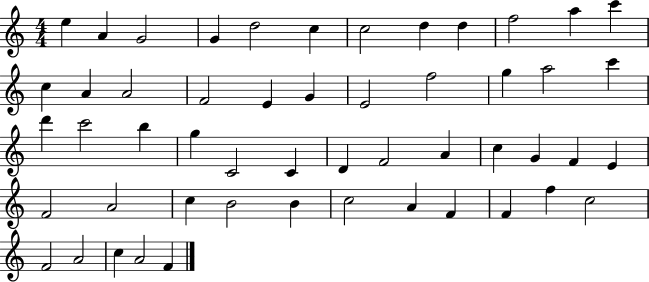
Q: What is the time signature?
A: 4/4